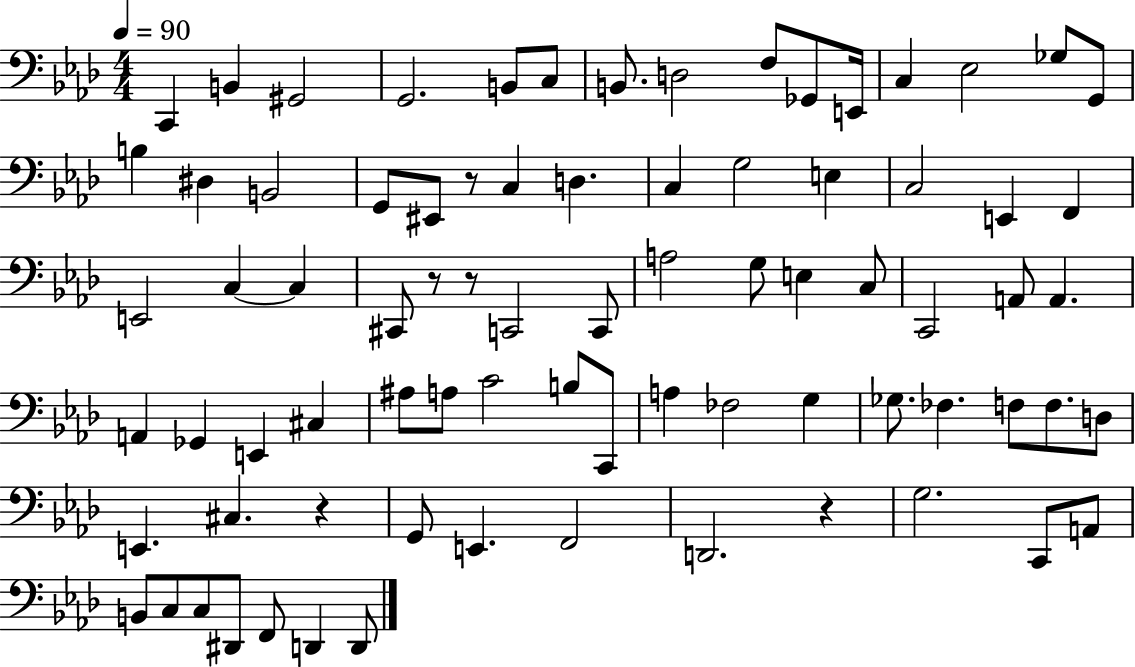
{
  \clef bass
  \numericTimeSignature
  \time 4/4
  \key aes \major
  \tempo 4 = 90
  c,4 b,4 gis,2 | g,2. b,8 c8 | b,8. d2 f8 ges,8 e,16 | c4 ees2 ges8 g,8 | \break b4 dis4 b,2 | g,8 eis,8 r8 c4 d4. | c4 g2 e4 | c2 e,4 f,4 | \break e,2 c4~ c4 | cis,8 r8 r8 c,2 c,8 | a2 g8 e4 c8 | c,2 a,8 a,4. | \break a,4 ges,4 e,4 cis4 | ais8 a8 c'2 b8 c,8 | a4 fes2 g4 | ges8. fes4. f8 f8. d8 | \break e,4. cis4. r4 | g,8 e,4. f,2 | d,2. r4 | g2. c,8 a,8 | \break b,8 c8 c8 dis,8 f,8 d,4 d,8 | \bar "|."
}